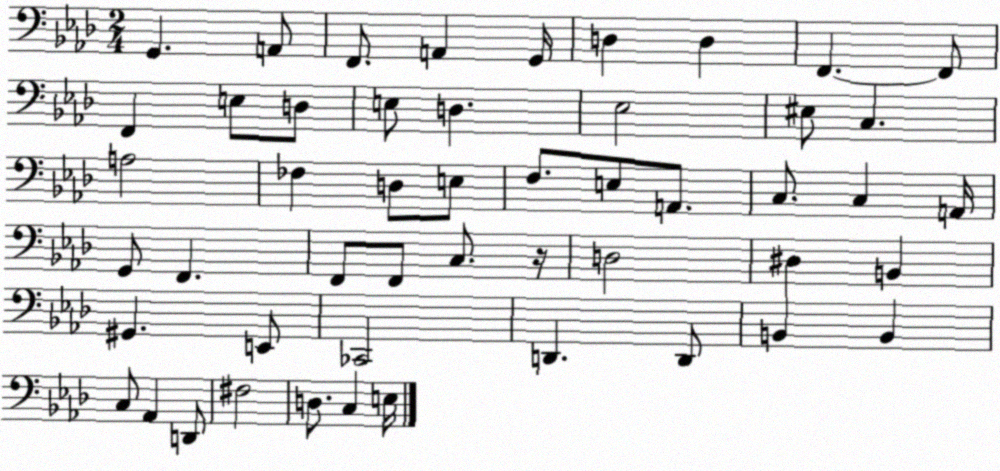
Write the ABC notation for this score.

X:1
T:
M:2/4
L:1/8
K:Ab clef=bass
G,,3 =A,, | F,,3/2 =A,,2 G,,/2 | =D,2 =D,2 | F,,3- F,, |
F,,2 =E, =D, | =E, =D,3 | E,4 | ^E, C,3 |
=A,4 | _F,2 =D, =E, | F,3/2 =E, =A,,3/2 | C,3/2 C,2 =A,,/2 |
G,, F,,3 | F,, F,, C,3/2 z/2 | =D,4 | ^D,2 =B,,2 |
^G,,3 =E,, | _C,,4 | =D,,3 =D,, | =B,,2 =B,,2 |
C, A,,2 =D,, | ^F,4 | =D,3/2 C,2 =E,/2 |]